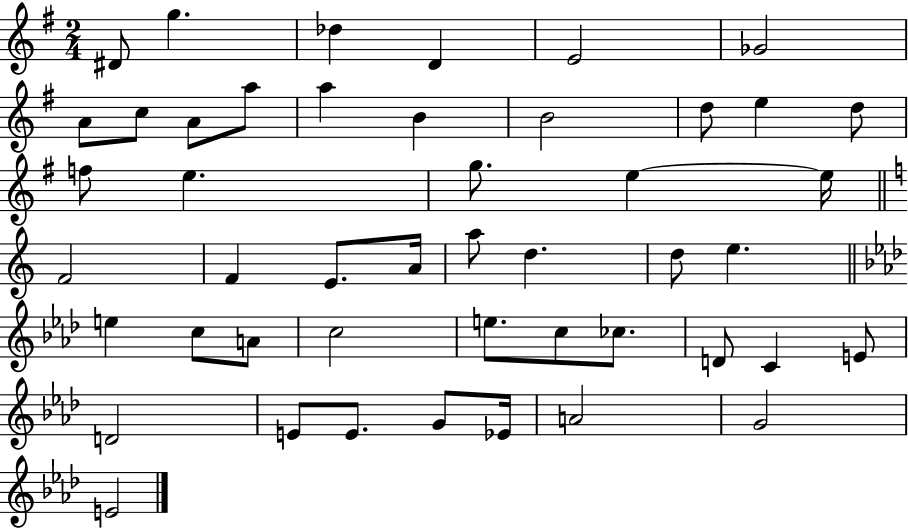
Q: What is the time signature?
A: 2/4